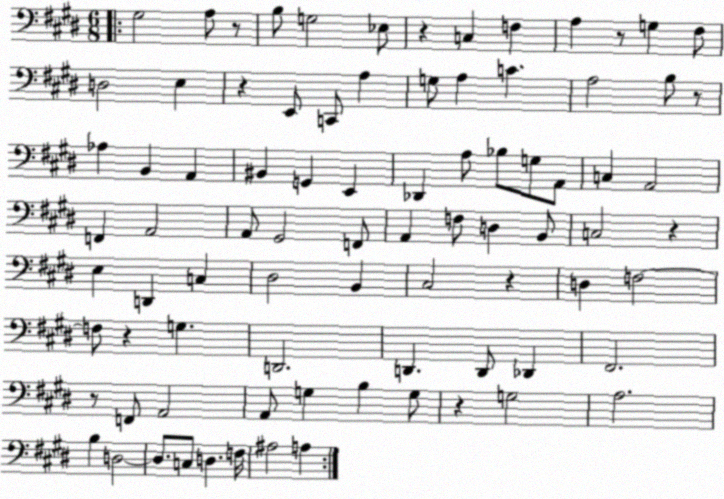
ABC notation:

X:1
T:
M:6/8
L:1/8
K:E clef=bass
|: G,4 A, z | B, =G,4 _E, | z2 =C,2 =F,2 | A,2 z =G,2 F, |
=D,4 E,2 | z2 E,, =C,, A,2 | =G, A,2 =C3 | A,4 B, z |
_A,2 B,,2 =A,,2 | ^B,,2 =G,,2 E,,2 | _D,,2 A, _B, =G, A,, | =C,2 A,,4 |
=F,,2 A,,4 | A,, G,,4 =F,, | A,,2 =F, =D,2 B,, | =C,4 z2 |
E,2 =D,,2 =C,2 | D,4 B,,2 | C,4 z2 | =D,2 =F,4- |
=F, z2 =G,3 | =D,,6 | =D,,3 =D,, _D,,2 | F,,6 |
z =F,, A,,4 | A,, =G,2 B,2 =G, | z2 =G,4 | A,6 |
B,2 =D,4- | =D,3/2 =C, =D,3 =F,/2 | ^A,4 =A,2 :|